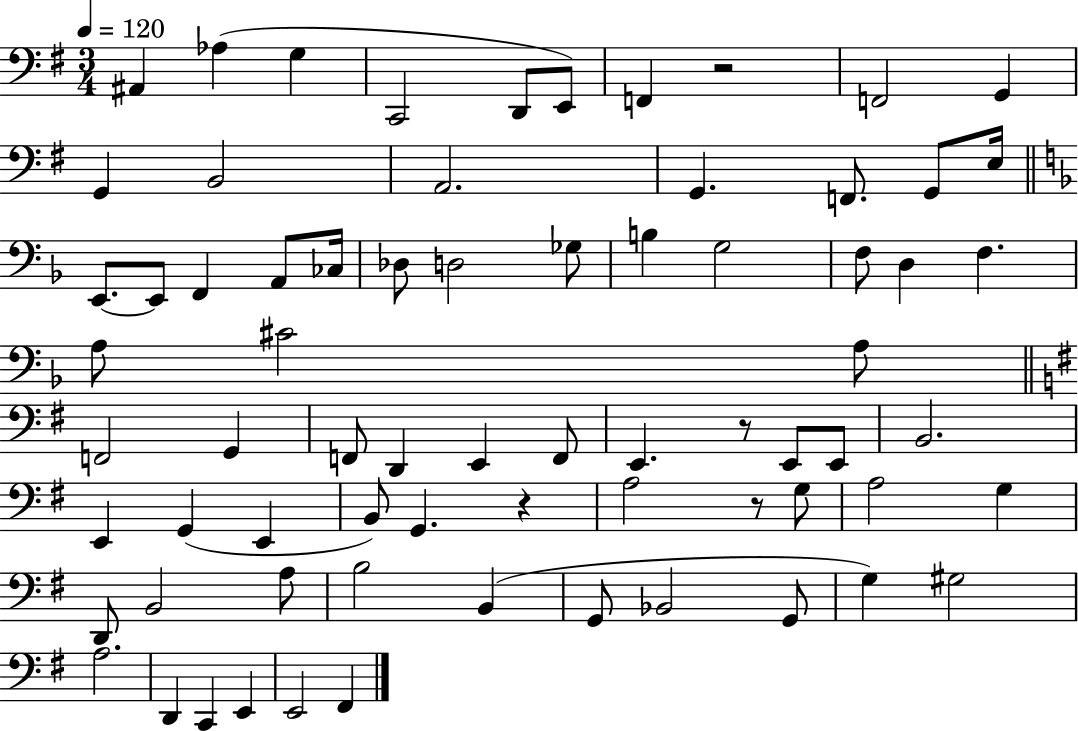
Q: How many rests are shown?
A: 4